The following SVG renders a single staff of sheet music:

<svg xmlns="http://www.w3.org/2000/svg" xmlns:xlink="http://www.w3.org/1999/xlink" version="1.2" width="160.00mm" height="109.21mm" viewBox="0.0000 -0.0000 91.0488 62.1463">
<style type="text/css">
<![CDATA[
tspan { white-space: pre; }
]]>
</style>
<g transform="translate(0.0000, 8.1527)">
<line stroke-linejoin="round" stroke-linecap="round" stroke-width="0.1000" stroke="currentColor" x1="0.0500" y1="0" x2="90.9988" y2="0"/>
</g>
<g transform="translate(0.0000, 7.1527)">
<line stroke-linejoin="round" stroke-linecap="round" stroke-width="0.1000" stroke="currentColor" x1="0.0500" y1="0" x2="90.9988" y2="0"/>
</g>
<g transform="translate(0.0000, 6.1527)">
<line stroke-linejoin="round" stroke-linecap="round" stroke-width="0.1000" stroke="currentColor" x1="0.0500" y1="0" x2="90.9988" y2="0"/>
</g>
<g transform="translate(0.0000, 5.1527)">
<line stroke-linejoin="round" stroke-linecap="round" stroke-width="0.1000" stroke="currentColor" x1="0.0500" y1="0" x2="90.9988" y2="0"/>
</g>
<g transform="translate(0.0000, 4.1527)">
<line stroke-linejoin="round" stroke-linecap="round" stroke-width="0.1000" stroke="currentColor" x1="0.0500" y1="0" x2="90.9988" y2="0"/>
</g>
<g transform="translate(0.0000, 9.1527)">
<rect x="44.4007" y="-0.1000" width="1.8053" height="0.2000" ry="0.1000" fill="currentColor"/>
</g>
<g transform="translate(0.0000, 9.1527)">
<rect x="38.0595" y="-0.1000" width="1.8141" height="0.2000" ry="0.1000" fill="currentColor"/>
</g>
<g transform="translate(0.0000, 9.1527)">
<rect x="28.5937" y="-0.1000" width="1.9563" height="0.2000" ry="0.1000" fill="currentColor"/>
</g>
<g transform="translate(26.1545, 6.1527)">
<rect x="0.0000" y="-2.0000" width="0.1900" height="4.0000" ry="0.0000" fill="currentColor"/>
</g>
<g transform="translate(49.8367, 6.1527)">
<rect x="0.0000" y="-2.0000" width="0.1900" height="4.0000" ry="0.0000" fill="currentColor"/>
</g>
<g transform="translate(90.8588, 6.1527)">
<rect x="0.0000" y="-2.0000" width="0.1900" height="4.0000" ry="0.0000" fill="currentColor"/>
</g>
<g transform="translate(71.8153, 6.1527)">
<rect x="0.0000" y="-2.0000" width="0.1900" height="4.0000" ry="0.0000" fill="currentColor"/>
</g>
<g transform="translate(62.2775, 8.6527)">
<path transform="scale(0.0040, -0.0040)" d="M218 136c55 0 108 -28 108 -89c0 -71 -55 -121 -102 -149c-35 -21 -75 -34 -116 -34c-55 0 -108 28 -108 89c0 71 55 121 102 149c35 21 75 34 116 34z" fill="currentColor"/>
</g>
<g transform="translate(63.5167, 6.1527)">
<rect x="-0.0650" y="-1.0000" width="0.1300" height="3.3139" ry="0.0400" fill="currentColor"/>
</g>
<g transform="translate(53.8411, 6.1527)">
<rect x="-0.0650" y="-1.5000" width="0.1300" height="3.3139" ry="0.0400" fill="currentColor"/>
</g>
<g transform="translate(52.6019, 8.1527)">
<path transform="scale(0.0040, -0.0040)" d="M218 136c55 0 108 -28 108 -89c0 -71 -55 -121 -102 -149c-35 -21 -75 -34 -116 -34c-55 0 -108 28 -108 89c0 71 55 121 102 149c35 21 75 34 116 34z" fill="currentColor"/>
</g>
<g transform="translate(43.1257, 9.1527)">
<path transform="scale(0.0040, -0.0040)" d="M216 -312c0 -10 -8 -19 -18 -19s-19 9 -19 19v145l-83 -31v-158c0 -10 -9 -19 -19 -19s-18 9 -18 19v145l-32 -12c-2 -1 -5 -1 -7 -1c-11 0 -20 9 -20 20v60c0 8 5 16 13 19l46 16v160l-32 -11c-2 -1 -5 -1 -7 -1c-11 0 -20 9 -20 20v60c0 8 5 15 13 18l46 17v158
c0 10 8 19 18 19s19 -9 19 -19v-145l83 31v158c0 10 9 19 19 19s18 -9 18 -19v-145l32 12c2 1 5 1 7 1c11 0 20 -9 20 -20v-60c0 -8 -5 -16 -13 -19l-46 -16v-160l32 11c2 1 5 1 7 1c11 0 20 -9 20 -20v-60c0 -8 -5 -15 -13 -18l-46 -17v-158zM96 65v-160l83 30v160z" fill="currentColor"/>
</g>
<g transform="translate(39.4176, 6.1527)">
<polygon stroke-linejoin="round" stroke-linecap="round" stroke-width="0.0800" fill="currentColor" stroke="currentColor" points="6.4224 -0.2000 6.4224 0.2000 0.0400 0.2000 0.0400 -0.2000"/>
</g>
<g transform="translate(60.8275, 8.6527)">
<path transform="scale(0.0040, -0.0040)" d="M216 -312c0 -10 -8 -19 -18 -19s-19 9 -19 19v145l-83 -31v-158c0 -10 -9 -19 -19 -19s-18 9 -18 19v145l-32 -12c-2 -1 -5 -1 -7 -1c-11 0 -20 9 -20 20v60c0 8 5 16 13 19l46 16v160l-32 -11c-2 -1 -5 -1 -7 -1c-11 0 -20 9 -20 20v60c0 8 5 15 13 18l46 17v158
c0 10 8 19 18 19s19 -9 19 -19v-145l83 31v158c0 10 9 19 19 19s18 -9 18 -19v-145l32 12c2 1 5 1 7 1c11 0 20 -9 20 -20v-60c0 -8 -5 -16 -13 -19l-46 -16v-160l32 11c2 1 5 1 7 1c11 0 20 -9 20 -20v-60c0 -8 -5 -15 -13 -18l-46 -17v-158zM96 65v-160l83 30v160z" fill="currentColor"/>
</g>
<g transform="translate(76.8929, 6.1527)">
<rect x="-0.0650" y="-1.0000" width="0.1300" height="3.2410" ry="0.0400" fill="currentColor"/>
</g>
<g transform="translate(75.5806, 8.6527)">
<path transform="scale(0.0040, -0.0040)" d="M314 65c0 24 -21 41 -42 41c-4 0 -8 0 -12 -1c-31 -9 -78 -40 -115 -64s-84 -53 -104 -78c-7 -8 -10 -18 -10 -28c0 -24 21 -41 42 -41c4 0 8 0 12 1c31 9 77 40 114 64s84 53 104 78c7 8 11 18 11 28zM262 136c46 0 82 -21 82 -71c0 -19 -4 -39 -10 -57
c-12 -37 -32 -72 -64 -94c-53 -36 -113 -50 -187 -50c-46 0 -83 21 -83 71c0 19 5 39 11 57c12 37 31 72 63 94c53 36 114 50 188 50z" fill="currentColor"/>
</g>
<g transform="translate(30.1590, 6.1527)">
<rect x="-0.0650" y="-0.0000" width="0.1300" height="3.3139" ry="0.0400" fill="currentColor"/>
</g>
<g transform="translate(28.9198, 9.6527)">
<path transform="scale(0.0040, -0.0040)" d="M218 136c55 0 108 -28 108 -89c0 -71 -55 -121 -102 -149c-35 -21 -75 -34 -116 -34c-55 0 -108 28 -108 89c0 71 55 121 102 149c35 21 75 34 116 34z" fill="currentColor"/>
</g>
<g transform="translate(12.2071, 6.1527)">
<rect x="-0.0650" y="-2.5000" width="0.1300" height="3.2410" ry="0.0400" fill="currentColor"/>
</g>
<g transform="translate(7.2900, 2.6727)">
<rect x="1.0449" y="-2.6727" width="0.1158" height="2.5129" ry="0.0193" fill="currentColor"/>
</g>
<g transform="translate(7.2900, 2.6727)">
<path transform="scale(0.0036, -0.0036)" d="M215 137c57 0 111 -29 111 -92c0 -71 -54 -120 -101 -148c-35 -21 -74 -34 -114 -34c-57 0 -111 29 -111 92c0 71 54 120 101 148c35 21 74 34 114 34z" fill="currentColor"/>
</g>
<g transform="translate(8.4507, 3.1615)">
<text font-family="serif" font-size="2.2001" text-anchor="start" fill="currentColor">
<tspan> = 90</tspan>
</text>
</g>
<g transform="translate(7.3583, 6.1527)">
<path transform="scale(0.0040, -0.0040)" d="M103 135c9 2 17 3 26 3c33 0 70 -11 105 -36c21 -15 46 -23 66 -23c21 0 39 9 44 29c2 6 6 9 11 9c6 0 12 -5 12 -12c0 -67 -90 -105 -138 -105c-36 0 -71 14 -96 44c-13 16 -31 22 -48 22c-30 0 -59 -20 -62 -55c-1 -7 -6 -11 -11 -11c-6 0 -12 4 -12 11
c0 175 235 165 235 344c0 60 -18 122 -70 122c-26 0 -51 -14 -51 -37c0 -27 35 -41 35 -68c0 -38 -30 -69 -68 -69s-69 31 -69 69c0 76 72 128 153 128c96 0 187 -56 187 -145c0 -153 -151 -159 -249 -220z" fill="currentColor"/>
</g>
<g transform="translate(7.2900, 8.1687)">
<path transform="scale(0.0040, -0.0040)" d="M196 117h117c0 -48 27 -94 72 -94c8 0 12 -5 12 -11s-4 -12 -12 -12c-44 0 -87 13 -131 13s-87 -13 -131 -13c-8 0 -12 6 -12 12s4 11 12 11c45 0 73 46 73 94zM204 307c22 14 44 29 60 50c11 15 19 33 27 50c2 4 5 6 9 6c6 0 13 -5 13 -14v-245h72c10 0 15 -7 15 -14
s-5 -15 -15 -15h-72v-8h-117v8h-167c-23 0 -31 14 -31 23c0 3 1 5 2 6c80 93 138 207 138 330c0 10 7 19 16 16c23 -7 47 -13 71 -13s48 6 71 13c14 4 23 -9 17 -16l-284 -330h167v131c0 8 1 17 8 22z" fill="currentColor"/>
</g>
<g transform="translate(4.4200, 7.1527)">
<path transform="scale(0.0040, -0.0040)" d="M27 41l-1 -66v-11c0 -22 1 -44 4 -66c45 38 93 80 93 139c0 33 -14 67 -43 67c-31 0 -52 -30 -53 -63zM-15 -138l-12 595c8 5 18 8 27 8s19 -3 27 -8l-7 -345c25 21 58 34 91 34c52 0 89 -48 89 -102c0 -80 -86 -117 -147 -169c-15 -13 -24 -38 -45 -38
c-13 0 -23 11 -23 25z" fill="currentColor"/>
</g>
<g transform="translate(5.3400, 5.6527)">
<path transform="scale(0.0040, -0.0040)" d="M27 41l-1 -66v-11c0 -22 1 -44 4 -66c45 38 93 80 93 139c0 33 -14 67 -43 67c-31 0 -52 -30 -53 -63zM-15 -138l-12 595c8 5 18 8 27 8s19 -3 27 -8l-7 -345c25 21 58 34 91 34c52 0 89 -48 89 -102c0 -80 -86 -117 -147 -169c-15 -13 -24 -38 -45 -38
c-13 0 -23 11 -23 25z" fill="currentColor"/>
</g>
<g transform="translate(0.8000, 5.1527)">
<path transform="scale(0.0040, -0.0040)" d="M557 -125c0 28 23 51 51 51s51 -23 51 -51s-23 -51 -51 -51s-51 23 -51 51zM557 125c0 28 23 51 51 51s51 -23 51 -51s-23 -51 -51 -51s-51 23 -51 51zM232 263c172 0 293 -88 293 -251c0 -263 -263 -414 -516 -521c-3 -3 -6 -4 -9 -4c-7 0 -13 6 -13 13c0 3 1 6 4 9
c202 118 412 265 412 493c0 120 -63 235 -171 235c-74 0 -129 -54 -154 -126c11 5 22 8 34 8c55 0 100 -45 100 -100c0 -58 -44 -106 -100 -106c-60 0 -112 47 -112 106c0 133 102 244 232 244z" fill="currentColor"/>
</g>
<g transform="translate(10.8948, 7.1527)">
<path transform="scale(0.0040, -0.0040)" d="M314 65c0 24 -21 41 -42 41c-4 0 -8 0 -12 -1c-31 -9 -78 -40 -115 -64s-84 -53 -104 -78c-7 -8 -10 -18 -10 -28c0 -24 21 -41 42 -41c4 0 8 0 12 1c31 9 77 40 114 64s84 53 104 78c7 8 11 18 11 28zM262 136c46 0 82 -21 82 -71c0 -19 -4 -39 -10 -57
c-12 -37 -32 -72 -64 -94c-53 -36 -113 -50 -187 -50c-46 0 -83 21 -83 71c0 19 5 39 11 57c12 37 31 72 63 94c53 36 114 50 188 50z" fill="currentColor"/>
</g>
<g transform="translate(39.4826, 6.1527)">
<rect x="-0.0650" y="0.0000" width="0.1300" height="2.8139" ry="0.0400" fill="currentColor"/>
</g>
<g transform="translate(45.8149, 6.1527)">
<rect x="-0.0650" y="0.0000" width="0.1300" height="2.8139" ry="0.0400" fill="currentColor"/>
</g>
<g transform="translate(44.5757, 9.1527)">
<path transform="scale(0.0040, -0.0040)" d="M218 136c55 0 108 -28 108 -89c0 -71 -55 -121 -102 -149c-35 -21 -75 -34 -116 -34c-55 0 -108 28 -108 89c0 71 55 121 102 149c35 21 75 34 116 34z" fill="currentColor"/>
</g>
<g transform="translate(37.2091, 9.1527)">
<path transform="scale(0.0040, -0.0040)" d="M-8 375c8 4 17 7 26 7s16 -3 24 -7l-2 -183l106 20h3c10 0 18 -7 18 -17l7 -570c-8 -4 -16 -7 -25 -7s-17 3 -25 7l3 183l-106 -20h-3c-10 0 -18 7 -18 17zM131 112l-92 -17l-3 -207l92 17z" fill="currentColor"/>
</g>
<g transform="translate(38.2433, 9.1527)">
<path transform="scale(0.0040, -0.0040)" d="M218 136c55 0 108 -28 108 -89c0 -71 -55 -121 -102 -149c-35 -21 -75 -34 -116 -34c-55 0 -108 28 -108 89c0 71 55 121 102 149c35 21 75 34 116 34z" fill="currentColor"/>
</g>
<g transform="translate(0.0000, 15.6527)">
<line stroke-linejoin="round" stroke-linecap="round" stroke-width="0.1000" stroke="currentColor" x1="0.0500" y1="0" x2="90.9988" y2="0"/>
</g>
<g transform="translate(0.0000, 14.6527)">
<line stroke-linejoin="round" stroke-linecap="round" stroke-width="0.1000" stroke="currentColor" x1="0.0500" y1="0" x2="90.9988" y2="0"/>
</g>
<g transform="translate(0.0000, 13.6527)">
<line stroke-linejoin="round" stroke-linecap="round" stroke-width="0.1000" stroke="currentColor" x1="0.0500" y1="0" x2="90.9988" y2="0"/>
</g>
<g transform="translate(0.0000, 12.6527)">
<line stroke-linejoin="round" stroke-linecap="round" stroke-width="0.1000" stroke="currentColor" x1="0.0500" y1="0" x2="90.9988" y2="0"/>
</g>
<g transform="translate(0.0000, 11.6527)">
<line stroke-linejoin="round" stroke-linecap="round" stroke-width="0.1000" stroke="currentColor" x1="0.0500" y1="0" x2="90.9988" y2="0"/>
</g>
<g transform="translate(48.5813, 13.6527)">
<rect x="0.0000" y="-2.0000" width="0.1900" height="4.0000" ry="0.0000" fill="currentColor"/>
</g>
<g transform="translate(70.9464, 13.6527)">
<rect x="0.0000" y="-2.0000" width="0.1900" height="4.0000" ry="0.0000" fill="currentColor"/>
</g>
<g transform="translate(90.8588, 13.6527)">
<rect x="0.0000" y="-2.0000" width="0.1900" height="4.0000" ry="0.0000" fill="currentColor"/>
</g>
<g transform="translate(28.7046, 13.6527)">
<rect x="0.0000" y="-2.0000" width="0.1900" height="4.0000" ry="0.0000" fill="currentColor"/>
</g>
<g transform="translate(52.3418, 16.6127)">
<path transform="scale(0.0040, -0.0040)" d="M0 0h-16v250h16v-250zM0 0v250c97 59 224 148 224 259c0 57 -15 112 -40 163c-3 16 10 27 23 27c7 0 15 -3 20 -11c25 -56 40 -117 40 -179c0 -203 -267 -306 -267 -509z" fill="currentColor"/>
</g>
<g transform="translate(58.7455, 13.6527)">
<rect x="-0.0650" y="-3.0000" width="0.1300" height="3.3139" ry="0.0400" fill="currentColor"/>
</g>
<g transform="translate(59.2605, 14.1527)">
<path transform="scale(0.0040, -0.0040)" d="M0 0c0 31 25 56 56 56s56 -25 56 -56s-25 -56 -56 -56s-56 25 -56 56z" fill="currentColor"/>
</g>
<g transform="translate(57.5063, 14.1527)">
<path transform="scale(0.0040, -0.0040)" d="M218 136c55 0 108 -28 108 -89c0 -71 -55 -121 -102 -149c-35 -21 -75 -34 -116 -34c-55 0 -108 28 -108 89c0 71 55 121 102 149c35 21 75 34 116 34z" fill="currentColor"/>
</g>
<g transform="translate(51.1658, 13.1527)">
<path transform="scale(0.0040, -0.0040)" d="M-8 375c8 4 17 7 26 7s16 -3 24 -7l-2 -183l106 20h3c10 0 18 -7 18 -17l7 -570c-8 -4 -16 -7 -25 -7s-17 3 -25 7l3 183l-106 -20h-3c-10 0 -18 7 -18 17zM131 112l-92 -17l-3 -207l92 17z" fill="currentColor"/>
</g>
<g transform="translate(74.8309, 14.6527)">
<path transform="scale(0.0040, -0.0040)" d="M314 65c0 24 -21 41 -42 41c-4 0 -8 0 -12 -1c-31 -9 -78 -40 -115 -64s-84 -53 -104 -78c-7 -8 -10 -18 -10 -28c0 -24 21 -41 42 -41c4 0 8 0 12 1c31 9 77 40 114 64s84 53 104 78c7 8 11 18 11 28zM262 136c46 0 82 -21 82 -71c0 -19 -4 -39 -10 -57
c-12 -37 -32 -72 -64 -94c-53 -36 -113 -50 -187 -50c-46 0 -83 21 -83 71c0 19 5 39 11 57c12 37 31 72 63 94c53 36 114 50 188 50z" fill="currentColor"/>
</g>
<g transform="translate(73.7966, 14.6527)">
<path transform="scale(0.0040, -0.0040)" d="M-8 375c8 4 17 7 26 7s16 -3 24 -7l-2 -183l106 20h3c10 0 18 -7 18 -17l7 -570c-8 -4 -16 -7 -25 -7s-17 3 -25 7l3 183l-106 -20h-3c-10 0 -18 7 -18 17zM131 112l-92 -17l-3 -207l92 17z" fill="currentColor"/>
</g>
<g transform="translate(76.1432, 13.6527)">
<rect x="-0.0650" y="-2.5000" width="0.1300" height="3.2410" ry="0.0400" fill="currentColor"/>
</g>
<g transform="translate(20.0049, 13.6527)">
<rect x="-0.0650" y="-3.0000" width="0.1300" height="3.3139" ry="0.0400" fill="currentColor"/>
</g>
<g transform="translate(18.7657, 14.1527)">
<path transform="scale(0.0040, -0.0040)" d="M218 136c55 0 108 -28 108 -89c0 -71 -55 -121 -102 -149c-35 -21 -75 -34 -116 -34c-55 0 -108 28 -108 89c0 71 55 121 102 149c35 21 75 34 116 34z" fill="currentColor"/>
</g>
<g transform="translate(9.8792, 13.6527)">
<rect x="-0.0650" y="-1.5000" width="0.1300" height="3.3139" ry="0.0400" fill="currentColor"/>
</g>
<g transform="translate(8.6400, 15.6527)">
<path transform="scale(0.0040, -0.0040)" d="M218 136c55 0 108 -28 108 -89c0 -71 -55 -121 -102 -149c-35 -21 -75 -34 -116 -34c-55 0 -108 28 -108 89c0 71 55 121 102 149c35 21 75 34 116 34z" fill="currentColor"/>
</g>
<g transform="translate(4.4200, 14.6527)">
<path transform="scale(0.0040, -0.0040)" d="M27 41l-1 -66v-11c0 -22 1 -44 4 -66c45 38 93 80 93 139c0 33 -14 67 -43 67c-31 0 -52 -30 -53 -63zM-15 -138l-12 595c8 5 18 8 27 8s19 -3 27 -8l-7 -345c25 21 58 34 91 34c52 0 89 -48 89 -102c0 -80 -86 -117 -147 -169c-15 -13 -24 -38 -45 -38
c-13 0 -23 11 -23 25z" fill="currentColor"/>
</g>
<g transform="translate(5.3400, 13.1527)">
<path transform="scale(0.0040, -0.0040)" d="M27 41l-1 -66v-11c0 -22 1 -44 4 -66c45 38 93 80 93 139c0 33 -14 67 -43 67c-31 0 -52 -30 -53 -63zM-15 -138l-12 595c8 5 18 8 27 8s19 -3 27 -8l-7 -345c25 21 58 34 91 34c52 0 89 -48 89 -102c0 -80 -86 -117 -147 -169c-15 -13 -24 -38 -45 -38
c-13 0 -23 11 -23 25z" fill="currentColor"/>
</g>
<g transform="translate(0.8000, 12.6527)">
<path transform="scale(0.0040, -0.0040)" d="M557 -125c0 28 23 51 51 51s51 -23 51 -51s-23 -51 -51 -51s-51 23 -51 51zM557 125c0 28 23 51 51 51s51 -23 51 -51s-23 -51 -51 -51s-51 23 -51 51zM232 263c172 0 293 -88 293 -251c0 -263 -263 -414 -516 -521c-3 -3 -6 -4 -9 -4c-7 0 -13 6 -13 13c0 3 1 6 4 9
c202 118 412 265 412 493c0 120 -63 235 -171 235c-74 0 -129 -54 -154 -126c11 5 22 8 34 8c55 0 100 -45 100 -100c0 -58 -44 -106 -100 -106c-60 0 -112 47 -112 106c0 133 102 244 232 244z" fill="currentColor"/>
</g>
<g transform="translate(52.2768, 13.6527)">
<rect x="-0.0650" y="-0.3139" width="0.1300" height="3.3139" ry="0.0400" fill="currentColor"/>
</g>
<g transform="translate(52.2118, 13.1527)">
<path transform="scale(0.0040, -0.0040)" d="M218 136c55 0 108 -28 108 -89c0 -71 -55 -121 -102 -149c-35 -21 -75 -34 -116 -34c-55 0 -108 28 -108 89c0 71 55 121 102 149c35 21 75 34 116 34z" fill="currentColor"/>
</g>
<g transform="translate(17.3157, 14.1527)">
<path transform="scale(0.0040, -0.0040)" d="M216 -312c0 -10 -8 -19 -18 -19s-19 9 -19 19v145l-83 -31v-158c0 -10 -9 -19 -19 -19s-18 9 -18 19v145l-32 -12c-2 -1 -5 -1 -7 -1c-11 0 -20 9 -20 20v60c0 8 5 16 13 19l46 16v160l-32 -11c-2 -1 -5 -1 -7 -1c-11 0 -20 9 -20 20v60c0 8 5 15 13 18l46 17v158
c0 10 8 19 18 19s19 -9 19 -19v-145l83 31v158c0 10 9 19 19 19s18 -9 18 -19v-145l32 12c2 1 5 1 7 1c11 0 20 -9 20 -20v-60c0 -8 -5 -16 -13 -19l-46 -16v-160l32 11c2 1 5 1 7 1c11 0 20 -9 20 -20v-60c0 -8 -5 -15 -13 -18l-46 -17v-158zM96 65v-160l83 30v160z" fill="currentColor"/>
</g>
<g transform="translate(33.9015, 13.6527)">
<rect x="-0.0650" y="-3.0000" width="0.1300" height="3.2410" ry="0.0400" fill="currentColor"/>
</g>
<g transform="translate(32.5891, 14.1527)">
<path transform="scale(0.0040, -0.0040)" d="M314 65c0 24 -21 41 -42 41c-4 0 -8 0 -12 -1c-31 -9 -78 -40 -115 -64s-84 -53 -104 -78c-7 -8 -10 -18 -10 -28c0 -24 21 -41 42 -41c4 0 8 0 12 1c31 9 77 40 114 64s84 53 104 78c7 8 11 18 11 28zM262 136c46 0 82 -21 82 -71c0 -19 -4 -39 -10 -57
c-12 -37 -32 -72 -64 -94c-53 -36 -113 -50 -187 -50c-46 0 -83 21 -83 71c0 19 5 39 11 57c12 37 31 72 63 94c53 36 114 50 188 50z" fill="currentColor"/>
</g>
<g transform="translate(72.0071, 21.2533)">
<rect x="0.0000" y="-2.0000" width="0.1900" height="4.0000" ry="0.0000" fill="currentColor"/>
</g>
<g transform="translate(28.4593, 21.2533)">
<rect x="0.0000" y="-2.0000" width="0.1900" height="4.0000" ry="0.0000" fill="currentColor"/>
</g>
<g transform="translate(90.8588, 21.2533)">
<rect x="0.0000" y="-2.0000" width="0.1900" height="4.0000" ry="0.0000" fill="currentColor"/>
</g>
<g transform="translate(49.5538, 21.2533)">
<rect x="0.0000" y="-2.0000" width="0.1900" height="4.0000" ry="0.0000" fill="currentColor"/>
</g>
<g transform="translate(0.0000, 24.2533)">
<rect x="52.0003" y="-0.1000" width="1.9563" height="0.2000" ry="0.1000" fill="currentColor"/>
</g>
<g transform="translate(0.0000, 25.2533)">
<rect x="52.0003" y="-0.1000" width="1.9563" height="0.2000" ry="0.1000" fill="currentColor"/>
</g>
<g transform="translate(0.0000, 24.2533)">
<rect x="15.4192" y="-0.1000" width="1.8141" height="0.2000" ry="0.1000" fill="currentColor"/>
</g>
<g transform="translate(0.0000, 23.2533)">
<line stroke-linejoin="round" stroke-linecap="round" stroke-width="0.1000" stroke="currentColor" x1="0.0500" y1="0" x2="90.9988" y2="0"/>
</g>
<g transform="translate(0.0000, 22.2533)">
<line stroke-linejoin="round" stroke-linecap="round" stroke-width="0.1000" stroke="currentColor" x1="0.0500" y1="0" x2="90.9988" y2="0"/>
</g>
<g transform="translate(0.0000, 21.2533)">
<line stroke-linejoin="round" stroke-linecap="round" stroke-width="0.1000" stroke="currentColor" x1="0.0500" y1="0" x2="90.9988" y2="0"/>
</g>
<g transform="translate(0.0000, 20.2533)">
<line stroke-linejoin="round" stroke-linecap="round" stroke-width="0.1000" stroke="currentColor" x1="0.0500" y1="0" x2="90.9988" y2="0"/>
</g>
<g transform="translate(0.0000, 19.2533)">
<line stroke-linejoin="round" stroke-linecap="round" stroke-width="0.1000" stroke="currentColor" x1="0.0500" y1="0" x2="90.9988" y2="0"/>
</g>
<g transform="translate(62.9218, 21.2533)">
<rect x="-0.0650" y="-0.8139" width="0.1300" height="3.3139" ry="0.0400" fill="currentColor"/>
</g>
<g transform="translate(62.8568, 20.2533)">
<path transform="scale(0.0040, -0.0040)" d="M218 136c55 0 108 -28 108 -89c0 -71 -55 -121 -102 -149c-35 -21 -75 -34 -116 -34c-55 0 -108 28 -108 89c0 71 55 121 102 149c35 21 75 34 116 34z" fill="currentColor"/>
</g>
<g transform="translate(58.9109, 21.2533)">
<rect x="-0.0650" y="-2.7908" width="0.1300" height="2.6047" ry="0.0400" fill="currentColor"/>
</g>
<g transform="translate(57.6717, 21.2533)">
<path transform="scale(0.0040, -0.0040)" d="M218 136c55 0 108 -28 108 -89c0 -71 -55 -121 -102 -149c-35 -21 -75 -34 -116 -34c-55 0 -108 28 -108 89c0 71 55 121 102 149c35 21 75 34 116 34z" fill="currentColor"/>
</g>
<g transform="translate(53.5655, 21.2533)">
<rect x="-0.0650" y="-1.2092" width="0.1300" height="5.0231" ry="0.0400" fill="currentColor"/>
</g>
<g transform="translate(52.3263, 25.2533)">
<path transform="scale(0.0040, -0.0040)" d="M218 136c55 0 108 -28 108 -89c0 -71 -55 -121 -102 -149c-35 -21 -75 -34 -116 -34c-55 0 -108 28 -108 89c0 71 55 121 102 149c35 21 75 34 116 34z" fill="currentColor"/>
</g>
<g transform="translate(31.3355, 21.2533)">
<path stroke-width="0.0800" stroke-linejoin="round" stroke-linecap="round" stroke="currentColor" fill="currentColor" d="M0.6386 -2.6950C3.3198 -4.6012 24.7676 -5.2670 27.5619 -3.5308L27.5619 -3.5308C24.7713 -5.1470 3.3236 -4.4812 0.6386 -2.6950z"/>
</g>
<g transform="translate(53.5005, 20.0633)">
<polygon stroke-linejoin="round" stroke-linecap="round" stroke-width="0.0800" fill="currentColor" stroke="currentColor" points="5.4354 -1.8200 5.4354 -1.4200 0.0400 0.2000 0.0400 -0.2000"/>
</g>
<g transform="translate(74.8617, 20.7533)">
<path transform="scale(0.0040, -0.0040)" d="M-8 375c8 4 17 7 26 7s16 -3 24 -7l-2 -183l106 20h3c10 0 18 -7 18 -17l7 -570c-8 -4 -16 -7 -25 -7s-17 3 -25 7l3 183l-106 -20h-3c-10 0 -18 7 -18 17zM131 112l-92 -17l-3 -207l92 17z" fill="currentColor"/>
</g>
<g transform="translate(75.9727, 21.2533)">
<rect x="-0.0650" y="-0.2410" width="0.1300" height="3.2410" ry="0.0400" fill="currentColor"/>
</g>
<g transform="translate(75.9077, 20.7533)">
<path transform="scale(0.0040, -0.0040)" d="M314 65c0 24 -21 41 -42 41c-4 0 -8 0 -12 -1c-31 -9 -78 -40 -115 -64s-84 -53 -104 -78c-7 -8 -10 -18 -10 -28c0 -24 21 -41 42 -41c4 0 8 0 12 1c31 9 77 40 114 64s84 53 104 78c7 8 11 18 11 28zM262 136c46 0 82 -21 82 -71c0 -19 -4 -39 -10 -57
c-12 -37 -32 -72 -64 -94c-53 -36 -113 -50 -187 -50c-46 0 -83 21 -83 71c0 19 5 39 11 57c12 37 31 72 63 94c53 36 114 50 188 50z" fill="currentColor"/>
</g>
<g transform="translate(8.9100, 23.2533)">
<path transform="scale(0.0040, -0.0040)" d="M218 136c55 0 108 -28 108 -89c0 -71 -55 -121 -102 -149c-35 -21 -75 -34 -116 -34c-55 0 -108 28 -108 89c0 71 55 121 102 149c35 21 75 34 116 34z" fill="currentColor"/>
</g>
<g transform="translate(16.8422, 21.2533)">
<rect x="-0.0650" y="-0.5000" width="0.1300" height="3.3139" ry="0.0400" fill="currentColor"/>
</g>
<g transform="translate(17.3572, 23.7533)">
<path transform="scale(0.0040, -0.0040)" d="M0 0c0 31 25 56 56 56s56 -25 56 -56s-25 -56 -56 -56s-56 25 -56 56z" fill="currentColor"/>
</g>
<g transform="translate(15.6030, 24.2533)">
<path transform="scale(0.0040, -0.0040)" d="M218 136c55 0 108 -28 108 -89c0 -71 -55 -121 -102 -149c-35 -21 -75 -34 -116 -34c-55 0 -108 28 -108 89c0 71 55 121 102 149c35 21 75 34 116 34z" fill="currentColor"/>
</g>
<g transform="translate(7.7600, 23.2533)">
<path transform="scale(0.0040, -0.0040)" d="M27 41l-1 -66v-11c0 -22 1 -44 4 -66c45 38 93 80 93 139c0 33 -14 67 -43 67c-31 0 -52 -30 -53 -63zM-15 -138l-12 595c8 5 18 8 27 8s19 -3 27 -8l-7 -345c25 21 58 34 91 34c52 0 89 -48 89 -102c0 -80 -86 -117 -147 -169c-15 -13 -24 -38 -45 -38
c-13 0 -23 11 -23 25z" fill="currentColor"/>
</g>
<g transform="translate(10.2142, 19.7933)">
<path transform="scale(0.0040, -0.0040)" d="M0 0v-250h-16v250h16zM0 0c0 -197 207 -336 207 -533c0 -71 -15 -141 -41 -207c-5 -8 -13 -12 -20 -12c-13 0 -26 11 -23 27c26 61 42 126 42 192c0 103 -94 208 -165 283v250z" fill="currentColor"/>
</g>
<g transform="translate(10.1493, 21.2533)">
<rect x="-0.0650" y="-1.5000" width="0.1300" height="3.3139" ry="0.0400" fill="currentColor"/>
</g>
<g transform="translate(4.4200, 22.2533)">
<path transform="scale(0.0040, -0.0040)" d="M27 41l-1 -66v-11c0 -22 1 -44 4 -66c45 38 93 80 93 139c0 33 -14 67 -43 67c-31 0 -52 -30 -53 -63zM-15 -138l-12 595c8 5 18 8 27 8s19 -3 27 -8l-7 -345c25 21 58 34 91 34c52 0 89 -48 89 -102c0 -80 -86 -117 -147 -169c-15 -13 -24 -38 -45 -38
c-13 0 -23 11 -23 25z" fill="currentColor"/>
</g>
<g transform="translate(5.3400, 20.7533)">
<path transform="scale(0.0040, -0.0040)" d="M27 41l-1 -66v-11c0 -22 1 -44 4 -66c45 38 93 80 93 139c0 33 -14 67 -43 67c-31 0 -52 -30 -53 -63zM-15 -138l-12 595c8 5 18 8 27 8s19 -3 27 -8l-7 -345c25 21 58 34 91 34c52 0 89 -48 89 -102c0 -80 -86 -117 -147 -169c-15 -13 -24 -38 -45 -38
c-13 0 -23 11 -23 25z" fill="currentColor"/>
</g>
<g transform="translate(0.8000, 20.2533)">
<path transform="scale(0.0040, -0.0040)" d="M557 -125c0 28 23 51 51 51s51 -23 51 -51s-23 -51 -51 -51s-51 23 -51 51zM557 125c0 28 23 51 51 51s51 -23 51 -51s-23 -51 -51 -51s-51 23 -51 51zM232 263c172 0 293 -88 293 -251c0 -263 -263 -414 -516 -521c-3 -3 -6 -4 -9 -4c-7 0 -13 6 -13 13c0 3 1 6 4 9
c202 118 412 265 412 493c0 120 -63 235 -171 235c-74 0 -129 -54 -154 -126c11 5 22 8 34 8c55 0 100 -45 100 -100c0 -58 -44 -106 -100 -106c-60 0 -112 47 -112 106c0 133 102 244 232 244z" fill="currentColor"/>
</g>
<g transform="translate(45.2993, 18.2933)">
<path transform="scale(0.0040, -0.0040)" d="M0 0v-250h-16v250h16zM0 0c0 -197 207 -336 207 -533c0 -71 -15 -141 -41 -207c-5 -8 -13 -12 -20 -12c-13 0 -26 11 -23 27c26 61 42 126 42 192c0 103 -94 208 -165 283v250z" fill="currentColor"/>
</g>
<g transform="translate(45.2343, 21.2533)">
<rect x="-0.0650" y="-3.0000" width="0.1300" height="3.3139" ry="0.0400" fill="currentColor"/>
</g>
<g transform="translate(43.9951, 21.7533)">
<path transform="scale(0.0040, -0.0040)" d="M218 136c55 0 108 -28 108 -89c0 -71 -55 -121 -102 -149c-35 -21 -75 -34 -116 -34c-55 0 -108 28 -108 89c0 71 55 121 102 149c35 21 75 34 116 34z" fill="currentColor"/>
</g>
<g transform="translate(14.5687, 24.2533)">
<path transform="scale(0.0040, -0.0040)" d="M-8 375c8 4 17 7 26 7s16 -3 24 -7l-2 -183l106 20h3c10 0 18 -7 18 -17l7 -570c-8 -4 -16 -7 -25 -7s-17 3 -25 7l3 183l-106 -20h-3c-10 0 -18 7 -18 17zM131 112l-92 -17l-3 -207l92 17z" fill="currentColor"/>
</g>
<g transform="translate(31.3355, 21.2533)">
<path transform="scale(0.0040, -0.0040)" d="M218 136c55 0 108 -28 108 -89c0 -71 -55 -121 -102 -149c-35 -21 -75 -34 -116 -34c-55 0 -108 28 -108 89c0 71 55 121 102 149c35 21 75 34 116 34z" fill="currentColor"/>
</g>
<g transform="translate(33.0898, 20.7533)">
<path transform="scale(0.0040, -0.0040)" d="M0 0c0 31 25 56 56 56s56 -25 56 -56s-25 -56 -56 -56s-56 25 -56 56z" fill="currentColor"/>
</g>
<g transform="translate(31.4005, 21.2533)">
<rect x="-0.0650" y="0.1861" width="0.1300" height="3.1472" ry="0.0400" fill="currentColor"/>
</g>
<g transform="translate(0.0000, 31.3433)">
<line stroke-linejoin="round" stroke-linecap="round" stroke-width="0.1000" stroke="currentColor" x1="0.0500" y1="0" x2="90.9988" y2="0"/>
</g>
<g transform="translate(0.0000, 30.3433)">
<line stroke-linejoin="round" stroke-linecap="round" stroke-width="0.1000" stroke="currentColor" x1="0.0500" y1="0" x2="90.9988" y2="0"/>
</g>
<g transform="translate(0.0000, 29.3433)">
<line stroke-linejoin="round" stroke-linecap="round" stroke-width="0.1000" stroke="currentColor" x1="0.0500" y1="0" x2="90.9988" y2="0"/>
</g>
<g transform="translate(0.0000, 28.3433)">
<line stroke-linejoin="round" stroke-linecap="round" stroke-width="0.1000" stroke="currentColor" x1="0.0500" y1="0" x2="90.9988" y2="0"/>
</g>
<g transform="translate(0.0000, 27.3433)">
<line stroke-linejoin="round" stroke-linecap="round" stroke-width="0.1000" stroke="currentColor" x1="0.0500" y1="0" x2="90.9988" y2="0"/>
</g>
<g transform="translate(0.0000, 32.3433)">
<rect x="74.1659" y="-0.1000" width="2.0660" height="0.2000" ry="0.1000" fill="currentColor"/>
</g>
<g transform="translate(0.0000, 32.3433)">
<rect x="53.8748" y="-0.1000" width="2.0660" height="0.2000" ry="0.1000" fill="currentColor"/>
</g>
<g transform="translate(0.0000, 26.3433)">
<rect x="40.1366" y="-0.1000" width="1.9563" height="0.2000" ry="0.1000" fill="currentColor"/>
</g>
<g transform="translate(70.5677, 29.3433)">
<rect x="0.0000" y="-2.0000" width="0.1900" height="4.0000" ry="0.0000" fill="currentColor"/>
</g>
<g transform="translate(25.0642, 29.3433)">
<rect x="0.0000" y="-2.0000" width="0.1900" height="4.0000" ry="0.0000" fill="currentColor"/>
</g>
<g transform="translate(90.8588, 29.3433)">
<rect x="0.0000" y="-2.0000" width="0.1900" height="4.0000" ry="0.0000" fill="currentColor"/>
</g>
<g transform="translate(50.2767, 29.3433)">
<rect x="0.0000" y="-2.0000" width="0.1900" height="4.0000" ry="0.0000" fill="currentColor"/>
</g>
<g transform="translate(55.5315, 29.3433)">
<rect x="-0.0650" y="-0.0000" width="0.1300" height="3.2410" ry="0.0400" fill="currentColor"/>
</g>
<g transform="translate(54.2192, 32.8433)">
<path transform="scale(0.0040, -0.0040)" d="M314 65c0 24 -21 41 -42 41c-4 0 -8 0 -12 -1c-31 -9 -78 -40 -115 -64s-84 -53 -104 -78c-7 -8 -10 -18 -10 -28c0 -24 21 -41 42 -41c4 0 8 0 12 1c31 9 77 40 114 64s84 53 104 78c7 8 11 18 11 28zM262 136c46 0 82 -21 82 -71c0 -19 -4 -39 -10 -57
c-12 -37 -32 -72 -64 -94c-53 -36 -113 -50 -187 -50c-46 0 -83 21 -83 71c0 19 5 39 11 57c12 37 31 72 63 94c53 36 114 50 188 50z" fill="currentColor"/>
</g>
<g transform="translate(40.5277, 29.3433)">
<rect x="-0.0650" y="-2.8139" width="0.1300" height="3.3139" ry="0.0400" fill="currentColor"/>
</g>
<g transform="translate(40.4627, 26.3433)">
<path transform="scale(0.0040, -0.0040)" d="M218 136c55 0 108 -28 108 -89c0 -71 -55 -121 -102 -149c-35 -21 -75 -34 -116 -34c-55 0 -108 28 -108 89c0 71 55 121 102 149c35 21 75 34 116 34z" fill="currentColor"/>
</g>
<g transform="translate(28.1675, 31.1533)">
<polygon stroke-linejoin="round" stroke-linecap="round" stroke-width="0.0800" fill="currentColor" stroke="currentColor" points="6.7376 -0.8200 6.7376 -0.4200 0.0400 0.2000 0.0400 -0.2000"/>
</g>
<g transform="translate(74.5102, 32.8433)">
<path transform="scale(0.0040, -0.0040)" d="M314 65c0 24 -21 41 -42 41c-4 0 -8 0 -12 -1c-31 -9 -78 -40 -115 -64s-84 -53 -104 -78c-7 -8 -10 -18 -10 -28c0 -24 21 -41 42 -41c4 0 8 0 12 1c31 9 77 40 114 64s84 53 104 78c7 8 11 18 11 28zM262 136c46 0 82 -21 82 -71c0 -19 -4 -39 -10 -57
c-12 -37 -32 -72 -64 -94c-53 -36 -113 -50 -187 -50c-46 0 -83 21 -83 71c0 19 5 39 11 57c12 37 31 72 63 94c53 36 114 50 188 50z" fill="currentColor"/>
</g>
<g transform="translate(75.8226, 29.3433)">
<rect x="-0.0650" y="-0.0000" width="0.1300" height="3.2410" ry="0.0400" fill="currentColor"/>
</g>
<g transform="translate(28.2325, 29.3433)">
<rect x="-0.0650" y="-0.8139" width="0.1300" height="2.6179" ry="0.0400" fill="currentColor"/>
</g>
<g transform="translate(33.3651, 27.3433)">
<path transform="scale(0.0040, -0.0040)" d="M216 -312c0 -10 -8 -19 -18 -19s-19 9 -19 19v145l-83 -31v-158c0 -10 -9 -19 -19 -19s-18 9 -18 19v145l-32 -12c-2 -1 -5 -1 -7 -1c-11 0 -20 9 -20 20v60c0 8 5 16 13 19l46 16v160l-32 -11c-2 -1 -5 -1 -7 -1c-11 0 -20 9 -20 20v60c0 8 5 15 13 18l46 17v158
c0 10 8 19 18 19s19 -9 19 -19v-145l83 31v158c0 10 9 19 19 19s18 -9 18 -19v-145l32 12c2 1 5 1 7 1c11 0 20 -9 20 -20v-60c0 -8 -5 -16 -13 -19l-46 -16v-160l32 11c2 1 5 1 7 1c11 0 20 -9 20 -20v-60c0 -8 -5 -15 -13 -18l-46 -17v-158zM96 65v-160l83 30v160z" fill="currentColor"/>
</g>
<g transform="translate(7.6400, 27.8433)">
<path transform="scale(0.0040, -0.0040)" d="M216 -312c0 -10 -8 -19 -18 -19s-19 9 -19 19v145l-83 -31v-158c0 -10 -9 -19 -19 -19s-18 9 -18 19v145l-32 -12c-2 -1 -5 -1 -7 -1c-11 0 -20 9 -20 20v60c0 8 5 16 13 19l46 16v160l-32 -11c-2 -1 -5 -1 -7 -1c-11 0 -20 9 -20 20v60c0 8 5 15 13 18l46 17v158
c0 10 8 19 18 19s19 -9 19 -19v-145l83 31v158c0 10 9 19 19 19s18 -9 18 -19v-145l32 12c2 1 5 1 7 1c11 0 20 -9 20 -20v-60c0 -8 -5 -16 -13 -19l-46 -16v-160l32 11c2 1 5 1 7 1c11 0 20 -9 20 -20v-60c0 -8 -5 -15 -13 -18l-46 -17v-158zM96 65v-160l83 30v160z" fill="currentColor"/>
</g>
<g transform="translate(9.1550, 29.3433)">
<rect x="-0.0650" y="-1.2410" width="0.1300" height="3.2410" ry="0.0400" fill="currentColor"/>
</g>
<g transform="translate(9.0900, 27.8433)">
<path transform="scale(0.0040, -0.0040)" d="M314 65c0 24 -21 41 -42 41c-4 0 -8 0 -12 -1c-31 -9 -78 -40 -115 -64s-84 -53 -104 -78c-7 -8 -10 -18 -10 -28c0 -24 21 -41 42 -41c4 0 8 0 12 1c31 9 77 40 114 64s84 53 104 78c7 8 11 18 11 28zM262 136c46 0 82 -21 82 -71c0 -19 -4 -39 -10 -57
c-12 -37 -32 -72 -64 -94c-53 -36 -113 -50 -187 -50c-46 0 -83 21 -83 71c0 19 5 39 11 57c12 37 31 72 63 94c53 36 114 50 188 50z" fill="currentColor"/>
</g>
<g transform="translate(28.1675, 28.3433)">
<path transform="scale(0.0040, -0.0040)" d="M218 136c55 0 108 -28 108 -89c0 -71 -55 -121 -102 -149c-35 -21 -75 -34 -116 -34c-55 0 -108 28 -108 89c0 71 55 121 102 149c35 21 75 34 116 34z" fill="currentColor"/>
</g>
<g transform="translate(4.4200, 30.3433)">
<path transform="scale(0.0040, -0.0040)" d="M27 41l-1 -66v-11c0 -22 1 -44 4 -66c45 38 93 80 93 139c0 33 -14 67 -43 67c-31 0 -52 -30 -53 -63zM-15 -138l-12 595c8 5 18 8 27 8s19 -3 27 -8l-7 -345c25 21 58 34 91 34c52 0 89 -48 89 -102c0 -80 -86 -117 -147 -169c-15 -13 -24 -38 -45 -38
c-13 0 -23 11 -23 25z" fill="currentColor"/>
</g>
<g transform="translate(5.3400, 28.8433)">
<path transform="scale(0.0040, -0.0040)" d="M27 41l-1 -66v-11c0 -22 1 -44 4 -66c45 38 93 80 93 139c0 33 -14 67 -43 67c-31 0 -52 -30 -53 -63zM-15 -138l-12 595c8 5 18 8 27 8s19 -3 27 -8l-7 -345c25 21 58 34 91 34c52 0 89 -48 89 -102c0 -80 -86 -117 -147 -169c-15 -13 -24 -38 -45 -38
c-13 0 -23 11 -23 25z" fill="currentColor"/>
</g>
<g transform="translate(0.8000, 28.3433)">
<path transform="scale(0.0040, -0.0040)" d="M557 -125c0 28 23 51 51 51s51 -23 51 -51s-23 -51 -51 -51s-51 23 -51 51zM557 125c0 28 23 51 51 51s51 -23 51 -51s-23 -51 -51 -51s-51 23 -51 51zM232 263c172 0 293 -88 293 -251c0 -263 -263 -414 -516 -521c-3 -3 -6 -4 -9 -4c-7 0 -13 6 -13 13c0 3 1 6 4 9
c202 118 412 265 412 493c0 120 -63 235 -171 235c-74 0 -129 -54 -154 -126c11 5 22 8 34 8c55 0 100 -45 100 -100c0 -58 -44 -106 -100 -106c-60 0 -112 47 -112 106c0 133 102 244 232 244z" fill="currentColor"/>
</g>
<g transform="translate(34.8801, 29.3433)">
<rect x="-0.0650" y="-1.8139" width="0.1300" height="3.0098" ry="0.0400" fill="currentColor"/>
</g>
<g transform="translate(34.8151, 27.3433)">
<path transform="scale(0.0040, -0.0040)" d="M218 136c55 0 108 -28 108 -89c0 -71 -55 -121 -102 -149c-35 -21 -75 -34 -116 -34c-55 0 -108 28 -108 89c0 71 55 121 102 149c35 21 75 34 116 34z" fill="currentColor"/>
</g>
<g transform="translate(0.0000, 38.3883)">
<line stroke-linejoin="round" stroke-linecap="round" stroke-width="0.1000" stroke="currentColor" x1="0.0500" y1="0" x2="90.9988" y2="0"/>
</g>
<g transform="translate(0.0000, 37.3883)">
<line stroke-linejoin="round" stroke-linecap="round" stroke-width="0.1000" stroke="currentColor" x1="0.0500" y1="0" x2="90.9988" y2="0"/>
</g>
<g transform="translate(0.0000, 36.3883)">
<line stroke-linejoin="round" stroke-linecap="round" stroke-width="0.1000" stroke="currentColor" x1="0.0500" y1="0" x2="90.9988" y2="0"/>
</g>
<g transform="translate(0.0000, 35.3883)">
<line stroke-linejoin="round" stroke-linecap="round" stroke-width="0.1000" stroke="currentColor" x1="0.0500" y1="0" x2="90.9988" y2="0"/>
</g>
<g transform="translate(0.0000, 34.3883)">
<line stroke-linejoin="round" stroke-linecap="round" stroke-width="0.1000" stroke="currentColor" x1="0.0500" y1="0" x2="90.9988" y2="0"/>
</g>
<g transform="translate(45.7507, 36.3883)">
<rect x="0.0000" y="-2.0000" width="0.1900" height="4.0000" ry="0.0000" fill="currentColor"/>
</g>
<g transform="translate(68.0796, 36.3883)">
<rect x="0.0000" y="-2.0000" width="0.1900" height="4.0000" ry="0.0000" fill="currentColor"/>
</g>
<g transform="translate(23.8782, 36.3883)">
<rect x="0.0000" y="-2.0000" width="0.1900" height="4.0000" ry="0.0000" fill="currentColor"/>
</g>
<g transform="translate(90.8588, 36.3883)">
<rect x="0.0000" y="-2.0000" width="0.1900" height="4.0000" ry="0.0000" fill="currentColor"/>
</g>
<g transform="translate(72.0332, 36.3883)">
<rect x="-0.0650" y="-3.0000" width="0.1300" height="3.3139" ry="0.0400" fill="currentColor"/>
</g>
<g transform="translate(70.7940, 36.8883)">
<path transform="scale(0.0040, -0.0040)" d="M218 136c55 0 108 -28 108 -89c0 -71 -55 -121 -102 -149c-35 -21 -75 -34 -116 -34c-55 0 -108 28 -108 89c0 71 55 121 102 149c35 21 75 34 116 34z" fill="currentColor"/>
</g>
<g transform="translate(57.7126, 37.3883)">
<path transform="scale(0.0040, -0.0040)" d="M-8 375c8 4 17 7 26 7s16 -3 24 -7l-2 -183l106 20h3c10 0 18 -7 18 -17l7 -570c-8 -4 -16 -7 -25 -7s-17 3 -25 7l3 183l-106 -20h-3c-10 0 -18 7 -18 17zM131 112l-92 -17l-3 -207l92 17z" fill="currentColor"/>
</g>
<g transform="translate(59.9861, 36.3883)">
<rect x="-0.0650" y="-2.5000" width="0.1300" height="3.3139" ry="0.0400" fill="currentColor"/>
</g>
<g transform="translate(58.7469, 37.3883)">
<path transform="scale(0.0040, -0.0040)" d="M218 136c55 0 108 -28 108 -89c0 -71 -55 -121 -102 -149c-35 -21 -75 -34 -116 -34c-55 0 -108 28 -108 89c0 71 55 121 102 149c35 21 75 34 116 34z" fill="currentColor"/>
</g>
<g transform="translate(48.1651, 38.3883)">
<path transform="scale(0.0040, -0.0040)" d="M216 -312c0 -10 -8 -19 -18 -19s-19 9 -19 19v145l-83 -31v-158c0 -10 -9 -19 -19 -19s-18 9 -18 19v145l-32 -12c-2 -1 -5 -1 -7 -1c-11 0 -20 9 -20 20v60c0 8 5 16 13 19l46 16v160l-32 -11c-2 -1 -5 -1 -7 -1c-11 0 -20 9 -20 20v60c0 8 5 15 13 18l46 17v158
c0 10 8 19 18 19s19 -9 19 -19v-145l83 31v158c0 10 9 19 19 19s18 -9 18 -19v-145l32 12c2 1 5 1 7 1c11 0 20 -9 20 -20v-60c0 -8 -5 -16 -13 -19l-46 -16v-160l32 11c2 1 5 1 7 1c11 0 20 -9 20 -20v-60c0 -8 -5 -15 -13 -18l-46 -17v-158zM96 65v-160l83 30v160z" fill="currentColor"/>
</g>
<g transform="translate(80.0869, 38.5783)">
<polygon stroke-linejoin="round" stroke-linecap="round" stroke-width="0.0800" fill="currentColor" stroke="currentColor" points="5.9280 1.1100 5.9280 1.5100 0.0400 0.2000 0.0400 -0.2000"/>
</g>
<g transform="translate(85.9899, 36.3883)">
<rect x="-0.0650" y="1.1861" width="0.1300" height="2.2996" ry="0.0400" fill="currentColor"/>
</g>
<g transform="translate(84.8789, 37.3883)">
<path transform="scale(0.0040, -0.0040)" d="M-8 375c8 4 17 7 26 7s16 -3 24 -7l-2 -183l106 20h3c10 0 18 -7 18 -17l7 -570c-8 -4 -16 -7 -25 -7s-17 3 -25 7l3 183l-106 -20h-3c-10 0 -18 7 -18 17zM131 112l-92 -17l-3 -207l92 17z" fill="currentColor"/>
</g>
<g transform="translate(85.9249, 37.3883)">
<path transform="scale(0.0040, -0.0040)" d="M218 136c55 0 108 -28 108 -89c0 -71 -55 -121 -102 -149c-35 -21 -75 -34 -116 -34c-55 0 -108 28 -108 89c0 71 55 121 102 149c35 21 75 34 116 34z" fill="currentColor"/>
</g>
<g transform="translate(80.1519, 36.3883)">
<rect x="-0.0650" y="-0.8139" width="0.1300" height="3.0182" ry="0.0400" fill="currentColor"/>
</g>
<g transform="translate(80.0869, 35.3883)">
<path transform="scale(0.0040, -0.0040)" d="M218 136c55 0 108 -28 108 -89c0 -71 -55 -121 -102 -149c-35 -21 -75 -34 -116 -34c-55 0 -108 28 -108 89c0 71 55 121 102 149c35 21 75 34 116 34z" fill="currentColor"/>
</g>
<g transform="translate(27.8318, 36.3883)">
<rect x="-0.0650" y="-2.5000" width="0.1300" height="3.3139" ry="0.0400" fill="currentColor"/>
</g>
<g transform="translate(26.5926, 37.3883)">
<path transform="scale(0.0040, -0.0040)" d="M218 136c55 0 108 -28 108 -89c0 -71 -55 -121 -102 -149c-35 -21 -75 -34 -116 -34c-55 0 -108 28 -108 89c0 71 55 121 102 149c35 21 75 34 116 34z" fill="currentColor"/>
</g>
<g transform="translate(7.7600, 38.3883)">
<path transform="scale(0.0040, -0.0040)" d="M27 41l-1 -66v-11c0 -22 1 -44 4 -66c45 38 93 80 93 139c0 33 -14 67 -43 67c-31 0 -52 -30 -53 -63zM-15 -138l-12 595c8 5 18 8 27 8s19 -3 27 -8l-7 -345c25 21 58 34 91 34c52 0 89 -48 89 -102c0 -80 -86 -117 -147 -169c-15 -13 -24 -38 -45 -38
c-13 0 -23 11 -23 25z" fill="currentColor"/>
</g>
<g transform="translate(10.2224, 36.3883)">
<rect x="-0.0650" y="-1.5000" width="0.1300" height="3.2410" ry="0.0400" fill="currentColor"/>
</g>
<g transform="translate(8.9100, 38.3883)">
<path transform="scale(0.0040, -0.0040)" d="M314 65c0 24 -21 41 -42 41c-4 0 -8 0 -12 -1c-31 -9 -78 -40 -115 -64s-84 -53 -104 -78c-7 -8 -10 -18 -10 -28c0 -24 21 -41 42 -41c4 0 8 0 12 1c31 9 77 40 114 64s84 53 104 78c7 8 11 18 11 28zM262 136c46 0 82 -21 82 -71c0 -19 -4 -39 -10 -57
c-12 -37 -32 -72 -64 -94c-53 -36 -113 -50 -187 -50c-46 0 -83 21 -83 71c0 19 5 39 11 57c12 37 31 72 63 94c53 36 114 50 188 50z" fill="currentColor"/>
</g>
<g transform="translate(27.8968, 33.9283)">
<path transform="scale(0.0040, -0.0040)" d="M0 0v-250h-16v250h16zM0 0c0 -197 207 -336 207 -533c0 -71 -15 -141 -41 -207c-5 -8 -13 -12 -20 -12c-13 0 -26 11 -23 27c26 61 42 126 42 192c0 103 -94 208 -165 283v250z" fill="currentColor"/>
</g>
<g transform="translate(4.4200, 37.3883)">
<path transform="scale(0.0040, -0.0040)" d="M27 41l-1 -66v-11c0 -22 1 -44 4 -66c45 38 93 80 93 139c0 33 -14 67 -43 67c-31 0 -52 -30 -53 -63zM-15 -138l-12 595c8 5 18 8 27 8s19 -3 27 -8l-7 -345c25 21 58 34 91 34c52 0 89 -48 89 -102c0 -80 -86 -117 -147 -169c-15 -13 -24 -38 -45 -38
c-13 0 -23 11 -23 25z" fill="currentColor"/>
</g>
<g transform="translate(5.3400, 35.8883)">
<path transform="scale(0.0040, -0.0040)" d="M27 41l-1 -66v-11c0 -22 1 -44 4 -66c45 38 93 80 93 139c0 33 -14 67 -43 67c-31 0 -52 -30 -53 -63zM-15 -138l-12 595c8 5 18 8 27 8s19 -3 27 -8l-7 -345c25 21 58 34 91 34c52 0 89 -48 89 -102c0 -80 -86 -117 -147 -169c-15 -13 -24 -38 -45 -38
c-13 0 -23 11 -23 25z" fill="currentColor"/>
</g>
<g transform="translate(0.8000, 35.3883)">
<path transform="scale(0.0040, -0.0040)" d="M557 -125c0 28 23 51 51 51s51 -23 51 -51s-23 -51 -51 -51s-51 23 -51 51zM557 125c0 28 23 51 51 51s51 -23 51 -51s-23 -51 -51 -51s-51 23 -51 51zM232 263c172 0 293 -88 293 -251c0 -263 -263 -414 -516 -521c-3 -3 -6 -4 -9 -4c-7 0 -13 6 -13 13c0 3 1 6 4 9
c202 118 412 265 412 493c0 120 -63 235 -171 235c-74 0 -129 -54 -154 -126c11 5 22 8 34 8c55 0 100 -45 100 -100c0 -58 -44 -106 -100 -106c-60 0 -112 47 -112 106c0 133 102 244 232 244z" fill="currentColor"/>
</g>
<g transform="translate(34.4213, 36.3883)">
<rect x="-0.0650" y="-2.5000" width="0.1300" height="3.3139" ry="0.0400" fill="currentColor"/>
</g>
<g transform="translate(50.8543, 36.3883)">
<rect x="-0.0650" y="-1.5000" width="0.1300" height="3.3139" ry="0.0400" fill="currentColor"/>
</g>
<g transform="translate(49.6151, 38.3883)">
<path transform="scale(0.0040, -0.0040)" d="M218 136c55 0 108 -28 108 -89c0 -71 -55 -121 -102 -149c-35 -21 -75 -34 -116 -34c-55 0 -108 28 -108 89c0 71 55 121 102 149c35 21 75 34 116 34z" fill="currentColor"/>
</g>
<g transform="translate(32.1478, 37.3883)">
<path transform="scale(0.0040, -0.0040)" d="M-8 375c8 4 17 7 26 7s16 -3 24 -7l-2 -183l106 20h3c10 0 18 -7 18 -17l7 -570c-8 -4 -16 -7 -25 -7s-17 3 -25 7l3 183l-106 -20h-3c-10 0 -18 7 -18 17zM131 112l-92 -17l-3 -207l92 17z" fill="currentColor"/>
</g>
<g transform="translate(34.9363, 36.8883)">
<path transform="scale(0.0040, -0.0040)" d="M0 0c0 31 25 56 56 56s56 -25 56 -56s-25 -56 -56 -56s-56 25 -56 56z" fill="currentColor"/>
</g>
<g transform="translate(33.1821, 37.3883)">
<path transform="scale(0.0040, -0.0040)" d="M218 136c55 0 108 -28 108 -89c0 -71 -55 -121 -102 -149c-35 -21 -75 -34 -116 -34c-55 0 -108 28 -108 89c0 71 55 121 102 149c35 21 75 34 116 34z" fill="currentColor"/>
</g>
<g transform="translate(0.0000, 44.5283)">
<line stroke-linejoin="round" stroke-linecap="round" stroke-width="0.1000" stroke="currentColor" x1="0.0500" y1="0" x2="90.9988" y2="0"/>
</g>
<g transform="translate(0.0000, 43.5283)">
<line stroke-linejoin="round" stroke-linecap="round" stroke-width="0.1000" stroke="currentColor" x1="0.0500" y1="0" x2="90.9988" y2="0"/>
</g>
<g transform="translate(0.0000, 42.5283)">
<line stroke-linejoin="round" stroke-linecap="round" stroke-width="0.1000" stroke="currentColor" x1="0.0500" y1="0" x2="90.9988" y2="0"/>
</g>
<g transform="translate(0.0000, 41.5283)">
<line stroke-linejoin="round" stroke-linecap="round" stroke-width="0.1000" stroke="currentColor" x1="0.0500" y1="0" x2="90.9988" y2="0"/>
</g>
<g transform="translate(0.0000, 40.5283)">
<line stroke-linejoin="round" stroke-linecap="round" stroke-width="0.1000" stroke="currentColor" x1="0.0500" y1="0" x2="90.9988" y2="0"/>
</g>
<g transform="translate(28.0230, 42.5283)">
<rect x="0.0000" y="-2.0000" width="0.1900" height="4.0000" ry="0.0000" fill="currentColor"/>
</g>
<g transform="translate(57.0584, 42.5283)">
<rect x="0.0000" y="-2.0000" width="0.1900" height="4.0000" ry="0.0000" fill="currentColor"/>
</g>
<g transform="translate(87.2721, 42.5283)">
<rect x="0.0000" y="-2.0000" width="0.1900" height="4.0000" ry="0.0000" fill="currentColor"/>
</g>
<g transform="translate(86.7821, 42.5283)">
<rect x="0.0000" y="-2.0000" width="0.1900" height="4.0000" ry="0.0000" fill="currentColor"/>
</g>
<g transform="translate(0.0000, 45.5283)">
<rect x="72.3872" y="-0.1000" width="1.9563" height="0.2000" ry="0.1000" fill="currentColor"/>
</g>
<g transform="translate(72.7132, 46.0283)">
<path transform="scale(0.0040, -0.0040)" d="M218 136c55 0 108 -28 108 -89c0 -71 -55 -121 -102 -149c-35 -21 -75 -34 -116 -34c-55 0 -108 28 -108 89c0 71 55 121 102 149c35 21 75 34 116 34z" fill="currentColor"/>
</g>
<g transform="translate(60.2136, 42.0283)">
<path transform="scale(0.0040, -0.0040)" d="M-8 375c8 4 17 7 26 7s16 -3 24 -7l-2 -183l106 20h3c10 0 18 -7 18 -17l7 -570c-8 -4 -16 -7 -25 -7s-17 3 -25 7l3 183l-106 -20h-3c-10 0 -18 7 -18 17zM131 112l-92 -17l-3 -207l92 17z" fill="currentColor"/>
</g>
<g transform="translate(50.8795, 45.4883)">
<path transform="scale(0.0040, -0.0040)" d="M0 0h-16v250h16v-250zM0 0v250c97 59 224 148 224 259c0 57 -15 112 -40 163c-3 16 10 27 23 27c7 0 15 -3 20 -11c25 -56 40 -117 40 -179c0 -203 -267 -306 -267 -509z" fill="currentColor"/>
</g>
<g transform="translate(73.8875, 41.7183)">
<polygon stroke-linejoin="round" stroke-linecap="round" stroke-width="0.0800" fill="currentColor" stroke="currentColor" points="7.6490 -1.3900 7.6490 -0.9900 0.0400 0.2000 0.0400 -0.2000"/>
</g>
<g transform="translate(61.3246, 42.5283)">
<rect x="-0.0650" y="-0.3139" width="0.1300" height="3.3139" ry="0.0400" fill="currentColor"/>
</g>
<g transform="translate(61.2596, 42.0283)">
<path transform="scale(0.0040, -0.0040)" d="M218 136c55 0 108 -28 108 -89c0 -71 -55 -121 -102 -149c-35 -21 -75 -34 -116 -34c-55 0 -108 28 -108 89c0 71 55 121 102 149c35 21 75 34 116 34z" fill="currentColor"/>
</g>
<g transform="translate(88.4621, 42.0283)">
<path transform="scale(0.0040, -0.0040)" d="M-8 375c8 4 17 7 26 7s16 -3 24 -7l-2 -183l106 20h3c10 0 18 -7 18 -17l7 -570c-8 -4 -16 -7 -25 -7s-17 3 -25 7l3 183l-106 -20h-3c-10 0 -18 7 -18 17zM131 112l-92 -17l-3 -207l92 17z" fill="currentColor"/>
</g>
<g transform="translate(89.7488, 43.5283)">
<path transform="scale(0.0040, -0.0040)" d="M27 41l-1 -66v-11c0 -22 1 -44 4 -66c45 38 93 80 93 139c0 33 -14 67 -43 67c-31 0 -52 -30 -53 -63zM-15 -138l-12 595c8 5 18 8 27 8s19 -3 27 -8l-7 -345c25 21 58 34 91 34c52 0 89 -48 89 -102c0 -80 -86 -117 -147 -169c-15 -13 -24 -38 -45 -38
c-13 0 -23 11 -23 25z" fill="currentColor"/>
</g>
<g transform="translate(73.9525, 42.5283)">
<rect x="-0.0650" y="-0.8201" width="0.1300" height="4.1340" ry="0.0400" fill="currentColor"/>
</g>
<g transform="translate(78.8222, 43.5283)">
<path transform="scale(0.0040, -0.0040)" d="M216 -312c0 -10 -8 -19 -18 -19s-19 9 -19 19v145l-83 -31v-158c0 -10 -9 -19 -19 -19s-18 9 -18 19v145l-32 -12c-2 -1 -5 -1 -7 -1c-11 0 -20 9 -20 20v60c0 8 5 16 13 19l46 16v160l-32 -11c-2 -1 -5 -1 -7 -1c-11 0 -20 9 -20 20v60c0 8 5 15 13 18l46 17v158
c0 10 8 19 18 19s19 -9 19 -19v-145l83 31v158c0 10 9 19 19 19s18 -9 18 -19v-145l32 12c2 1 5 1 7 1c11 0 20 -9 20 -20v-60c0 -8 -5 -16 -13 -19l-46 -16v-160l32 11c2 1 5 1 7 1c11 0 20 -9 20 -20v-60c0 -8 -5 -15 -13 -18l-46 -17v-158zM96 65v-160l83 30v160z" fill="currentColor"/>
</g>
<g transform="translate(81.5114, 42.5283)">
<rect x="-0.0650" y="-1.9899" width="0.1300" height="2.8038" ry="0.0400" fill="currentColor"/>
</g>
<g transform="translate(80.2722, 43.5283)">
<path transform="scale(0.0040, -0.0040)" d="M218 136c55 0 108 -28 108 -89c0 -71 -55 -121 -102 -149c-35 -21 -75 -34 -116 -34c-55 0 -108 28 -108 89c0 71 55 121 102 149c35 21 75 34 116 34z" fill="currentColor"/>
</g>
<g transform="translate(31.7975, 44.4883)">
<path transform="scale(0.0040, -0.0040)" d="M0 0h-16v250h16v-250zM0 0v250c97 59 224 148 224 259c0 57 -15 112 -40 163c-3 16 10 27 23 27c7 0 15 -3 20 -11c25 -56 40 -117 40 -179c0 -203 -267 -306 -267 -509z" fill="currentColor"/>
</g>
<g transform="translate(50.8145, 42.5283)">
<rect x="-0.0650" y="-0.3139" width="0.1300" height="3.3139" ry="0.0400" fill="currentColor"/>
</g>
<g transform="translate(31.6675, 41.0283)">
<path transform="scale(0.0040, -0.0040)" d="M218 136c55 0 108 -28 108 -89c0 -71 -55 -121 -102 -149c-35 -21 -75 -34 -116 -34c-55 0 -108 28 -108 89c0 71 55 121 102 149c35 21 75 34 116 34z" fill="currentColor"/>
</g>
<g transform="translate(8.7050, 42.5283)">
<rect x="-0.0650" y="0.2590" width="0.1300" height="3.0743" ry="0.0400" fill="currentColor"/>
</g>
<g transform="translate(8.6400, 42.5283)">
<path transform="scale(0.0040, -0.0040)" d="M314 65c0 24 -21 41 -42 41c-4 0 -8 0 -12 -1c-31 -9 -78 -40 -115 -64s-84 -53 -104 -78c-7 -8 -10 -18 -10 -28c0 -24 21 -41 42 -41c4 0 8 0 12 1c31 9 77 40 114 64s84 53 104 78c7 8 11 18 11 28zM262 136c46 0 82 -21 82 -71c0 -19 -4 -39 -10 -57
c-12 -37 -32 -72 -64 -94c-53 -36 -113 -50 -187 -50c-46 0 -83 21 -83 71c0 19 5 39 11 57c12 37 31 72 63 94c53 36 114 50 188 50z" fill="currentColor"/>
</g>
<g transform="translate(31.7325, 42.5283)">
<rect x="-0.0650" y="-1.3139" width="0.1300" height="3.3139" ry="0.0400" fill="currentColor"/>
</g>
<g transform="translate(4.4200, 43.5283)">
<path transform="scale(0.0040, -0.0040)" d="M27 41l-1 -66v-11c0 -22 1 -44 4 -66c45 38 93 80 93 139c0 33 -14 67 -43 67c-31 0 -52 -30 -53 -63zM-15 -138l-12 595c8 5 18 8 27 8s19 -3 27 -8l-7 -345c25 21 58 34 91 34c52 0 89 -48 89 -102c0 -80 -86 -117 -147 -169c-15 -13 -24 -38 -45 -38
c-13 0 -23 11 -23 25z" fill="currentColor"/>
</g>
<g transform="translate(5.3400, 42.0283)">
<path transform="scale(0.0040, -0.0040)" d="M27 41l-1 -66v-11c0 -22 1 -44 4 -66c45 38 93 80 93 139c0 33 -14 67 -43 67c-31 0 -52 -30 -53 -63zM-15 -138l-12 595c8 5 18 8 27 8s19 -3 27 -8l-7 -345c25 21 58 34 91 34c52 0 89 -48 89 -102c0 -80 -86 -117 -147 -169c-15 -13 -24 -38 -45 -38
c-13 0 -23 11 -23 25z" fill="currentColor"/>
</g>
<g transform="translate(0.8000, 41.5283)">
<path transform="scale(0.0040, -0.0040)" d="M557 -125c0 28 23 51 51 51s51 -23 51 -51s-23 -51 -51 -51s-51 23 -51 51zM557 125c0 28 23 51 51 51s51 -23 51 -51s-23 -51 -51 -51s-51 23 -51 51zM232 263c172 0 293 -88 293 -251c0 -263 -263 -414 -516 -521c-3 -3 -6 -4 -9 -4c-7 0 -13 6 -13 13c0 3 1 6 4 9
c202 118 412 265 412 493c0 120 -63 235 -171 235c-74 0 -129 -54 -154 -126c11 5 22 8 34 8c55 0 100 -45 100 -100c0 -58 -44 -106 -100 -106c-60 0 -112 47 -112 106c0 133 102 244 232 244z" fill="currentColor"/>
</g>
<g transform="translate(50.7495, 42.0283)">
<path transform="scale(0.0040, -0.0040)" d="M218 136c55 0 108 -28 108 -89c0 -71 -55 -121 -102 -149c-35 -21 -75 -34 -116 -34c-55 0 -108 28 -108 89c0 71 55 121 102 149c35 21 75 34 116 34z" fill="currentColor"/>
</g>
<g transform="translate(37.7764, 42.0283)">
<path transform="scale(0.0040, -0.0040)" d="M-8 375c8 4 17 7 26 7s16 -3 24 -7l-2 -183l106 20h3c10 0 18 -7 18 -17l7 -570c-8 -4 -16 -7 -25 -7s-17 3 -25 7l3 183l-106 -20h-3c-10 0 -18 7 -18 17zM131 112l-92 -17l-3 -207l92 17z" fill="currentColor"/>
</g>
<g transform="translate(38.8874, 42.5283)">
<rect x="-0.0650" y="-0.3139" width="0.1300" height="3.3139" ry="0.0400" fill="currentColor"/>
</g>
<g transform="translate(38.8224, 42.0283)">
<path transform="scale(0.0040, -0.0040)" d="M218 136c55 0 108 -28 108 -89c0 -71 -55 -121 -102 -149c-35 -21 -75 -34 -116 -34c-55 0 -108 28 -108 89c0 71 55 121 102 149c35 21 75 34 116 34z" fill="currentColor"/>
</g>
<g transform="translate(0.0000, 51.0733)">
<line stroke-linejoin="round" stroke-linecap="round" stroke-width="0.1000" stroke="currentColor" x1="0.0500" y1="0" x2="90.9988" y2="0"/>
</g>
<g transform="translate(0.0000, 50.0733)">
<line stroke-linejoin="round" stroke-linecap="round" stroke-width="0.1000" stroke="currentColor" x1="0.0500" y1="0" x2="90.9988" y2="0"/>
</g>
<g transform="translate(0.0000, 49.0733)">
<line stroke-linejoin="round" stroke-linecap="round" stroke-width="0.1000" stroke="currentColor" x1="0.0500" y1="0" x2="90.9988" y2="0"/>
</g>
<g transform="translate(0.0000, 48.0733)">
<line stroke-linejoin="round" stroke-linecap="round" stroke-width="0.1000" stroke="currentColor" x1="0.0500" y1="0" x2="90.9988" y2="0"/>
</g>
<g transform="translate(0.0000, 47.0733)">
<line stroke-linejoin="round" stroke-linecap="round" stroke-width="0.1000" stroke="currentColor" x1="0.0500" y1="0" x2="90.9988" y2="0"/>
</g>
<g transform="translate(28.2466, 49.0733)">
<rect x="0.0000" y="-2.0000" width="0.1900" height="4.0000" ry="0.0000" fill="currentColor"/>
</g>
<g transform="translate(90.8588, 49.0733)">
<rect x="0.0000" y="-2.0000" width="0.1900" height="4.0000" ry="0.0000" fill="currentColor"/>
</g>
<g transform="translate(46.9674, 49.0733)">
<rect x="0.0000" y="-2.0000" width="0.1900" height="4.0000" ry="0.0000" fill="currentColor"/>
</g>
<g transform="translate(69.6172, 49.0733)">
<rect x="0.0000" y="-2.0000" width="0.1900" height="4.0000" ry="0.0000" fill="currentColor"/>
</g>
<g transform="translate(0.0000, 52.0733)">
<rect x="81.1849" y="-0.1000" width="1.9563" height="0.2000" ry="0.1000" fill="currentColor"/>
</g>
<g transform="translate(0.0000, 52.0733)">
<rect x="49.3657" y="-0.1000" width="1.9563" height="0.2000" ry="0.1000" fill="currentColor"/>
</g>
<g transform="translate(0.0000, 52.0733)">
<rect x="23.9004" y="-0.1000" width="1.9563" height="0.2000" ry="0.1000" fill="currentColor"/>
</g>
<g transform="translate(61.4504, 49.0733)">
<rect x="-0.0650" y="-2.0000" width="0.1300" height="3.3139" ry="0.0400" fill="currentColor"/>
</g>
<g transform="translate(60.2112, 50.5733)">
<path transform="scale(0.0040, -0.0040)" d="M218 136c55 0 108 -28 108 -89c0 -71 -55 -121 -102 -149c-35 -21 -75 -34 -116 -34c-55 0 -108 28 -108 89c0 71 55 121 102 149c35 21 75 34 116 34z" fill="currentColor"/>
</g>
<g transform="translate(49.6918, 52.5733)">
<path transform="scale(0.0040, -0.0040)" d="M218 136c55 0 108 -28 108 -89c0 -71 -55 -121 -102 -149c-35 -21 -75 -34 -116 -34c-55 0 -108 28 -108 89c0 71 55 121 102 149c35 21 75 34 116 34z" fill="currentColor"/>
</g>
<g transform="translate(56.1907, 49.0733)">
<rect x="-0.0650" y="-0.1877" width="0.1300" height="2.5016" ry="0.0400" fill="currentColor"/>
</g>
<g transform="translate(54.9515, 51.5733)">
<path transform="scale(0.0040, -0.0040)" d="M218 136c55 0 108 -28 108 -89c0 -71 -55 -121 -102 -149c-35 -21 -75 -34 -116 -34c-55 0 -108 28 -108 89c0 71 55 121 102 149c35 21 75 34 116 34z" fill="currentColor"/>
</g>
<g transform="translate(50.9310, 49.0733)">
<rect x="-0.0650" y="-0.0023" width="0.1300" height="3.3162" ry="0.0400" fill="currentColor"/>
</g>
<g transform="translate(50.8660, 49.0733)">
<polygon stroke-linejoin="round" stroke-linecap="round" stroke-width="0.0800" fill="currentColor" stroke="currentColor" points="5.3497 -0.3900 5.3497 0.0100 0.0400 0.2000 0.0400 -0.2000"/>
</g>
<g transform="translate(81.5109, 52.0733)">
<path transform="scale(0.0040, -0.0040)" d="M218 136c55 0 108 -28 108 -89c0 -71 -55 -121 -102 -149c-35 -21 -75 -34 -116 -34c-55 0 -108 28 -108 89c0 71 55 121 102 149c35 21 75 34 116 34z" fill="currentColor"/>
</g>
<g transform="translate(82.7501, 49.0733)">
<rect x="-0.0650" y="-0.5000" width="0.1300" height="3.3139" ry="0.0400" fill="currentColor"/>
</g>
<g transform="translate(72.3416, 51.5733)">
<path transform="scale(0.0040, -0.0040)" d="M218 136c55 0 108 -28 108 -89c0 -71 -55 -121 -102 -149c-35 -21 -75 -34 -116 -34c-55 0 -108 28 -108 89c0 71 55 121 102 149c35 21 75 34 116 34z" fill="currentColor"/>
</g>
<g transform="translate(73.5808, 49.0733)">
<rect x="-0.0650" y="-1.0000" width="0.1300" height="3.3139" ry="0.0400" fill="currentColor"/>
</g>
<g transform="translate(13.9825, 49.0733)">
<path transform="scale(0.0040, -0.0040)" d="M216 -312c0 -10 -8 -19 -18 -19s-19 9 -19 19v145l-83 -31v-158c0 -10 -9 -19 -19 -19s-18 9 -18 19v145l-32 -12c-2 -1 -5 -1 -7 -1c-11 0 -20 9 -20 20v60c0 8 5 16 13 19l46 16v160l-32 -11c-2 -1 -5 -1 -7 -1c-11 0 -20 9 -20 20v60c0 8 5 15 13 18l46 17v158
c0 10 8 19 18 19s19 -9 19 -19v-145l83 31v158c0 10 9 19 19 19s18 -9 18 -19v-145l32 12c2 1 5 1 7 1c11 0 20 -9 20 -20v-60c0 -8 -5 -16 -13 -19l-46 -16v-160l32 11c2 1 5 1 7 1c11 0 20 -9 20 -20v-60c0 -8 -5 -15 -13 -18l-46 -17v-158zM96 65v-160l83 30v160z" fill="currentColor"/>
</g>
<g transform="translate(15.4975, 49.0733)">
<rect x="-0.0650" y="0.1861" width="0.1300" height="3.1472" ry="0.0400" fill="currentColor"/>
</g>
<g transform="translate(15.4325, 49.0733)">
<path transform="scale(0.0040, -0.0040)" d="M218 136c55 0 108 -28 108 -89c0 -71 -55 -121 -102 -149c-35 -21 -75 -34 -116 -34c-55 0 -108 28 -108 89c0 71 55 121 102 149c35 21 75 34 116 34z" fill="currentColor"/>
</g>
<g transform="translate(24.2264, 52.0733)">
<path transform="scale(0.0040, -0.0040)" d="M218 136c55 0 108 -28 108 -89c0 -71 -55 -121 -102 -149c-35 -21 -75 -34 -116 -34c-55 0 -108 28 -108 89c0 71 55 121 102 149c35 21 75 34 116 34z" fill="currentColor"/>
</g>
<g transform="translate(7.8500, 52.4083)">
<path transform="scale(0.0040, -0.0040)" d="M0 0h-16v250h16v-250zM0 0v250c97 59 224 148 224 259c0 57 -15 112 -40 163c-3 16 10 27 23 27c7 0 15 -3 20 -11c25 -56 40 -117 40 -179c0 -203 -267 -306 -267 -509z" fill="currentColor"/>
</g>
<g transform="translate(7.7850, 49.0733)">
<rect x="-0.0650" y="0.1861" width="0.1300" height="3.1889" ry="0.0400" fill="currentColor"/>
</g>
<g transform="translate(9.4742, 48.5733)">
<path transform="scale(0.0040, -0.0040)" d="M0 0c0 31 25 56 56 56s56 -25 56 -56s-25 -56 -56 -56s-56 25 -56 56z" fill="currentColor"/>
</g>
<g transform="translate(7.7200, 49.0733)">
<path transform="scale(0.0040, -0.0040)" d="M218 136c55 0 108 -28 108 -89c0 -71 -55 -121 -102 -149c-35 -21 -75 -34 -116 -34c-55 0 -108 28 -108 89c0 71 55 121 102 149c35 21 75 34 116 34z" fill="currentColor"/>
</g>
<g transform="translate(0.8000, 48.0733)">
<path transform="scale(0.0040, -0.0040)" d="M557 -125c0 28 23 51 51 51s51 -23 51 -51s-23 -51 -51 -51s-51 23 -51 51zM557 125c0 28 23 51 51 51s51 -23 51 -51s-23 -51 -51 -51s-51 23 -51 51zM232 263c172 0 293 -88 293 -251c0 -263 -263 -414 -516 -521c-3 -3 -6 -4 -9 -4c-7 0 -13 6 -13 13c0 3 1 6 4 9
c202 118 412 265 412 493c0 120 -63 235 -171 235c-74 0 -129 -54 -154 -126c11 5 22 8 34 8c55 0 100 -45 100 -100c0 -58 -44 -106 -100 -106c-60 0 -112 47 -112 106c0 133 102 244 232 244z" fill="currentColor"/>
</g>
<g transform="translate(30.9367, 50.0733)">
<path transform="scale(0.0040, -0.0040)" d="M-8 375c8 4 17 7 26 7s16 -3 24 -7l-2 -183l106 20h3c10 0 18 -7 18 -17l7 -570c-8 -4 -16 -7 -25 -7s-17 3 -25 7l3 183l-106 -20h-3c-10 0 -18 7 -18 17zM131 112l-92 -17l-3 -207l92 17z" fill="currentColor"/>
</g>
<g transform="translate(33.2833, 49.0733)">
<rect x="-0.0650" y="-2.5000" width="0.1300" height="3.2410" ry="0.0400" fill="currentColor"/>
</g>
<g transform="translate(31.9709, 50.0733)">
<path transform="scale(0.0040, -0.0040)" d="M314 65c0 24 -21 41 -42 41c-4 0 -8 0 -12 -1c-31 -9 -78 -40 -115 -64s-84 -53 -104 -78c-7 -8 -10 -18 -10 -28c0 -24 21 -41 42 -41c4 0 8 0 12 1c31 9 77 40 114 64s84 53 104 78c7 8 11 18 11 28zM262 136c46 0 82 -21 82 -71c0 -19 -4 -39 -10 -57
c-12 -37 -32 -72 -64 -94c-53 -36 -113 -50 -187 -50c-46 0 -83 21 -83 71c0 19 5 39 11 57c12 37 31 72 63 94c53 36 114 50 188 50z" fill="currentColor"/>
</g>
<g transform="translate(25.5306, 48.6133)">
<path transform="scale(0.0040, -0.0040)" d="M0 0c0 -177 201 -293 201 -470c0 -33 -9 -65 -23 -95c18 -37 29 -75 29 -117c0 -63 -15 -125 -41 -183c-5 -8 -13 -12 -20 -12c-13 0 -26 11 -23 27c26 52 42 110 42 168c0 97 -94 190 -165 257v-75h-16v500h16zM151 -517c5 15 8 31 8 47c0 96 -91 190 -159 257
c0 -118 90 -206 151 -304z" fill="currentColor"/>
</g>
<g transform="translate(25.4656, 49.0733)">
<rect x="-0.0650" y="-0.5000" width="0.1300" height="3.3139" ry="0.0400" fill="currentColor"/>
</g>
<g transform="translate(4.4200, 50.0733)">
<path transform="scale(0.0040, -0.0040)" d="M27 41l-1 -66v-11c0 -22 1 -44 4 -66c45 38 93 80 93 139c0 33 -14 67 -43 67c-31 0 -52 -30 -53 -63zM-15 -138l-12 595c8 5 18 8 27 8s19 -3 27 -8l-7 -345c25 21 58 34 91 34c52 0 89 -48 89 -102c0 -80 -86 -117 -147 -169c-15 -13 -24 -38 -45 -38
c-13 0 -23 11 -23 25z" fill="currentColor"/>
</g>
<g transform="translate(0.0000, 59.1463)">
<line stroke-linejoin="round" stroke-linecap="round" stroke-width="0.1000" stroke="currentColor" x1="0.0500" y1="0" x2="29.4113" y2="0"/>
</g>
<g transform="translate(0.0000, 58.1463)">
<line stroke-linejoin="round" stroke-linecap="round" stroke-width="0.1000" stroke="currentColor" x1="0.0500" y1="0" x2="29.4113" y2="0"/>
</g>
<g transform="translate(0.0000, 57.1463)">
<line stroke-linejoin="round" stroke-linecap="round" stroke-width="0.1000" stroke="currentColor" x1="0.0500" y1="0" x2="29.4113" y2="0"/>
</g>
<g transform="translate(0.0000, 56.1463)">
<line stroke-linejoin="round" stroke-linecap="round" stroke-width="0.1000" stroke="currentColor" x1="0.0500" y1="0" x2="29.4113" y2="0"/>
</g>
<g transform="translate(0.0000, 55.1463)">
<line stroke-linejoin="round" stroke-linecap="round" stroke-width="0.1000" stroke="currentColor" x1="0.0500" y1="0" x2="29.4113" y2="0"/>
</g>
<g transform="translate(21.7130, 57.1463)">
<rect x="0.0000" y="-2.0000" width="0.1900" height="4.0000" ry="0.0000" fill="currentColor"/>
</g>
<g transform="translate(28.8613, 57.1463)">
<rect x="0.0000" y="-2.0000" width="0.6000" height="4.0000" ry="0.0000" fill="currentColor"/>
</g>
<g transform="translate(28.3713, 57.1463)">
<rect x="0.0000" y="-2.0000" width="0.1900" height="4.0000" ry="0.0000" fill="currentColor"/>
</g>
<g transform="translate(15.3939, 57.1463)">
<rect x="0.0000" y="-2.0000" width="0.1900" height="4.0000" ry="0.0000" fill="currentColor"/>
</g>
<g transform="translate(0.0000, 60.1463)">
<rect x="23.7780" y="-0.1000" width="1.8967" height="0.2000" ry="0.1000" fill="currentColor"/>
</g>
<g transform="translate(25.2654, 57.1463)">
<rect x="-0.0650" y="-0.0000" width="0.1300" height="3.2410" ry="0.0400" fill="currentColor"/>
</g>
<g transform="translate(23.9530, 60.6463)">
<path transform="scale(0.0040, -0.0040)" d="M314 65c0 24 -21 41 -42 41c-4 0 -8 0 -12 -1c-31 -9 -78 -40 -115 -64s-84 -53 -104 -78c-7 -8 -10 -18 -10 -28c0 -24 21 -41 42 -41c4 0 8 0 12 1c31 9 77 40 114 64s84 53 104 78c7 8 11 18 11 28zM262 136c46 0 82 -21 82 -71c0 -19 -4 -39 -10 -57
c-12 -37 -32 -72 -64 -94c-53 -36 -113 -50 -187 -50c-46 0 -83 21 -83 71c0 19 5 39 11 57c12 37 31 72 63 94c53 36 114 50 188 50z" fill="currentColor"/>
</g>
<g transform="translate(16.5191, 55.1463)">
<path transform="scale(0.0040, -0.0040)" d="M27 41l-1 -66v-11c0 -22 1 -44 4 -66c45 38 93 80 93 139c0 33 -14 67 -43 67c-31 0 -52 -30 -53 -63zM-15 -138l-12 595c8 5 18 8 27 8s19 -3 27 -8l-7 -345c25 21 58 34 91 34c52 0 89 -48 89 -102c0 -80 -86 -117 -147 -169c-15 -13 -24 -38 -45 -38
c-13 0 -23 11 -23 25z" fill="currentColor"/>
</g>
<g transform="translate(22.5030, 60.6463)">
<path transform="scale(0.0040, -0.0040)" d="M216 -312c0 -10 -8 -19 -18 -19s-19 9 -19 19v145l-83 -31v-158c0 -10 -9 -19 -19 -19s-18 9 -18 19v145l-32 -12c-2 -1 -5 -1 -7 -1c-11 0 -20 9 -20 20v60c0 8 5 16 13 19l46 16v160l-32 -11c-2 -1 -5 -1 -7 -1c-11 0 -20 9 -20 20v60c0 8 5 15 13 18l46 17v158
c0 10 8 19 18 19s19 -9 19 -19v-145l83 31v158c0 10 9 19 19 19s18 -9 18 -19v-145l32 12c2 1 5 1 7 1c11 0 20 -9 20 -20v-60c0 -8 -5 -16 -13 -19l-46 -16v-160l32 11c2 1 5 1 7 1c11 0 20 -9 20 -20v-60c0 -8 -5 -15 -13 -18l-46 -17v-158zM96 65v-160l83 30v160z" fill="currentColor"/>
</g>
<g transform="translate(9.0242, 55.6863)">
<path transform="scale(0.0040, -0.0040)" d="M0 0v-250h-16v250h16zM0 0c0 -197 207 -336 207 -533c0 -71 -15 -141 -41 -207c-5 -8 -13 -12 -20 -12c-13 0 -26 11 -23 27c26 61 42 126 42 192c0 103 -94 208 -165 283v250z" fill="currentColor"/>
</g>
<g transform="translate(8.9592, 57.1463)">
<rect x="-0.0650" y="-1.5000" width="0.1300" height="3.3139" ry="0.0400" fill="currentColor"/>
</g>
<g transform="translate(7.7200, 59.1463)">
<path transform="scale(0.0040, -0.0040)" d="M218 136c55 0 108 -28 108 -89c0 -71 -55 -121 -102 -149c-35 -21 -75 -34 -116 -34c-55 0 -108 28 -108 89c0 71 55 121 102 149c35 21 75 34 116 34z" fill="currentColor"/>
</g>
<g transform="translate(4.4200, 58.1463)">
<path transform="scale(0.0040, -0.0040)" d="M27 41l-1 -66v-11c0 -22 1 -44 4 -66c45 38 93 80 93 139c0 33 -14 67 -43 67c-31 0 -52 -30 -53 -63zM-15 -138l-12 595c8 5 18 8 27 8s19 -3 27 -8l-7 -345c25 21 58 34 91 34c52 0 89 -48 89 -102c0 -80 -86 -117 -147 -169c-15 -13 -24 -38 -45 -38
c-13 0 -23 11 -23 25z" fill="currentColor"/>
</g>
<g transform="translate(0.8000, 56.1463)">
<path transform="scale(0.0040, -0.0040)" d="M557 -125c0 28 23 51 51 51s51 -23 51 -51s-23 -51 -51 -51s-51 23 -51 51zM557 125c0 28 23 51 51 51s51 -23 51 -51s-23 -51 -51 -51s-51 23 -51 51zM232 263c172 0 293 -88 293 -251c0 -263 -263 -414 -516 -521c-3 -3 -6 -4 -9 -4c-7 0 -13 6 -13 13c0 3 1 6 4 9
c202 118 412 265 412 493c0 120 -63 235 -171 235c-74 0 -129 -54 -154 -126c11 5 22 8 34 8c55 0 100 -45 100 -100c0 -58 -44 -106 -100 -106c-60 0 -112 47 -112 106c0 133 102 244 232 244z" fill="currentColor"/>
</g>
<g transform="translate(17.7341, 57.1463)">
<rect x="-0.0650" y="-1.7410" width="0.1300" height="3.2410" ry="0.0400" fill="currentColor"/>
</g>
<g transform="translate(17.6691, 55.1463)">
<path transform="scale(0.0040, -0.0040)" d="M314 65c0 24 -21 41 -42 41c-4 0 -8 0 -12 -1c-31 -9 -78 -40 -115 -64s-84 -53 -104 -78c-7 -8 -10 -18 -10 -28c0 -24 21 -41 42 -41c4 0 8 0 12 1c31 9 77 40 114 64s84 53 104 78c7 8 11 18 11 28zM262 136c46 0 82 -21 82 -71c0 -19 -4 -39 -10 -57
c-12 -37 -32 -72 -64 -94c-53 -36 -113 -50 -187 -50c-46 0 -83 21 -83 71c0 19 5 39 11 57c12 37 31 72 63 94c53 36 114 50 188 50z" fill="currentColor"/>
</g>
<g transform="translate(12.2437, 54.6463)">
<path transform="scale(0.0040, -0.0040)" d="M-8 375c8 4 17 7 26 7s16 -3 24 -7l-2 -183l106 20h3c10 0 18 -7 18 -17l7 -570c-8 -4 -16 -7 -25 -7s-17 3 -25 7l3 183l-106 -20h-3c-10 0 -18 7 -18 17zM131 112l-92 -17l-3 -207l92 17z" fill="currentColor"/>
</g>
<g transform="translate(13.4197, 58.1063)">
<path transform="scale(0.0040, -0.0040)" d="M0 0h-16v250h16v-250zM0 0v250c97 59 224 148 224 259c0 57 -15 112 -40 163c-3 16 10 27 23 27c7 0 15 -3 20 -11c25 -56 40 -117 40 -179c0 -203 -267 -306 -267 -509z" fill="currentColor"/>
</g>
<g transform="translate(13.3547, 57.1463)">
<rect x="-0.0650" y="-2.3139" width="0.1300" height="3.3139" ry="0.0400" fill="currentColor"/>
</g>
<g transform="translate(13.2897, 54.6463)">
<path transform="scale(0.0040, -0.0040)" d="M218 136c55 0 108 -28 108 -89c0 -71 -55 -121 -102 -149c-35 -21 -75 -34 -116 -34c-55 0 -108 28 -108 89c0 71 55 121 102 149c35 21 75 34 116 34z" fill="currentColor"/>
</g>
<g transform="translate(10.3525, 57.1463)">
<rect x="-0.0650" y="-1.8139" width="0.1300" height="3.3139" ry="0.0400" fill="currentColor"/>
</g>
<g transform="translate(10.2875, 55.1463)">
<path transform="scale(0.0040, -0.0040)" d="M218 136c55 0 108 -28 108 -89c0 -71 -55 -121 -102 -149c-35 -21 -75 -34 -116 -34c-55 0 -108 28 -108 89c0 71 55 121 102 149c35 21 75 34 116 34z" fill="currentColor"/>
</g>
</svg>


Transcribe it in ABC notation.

X:1
T:
M:2/4
L:1/8
Q:1/4=90
K:Bb clef=bass
B,,4 | D,,2 =E,, ^E,, | G,,2 ^F,,2 | F,,4 |
G,,2 ^C,2 | C,4 | =E, C,3 | =B,,4 |
_G,, =E,,3 | (D,3 C, | C,, D,) F,2 | =E,4 |
^G,4 | F, ^A, C2 | D,,4 | D,,4 |
_G,,4 | B,, =B,,3 | ^G,,2 =B,,2 | C,2 F, =B,, |
D,4 | G, =E,2 =E, | =E,2 D,, ^B,, ||
K:F clef=bass
D,3/2 ^D,2 E,,/2 | =B,,4 | D,, F,, A,,2 | F,,2 E,,2 |
G,, A,2 =B, | _A,4 | ^D,,4 |]